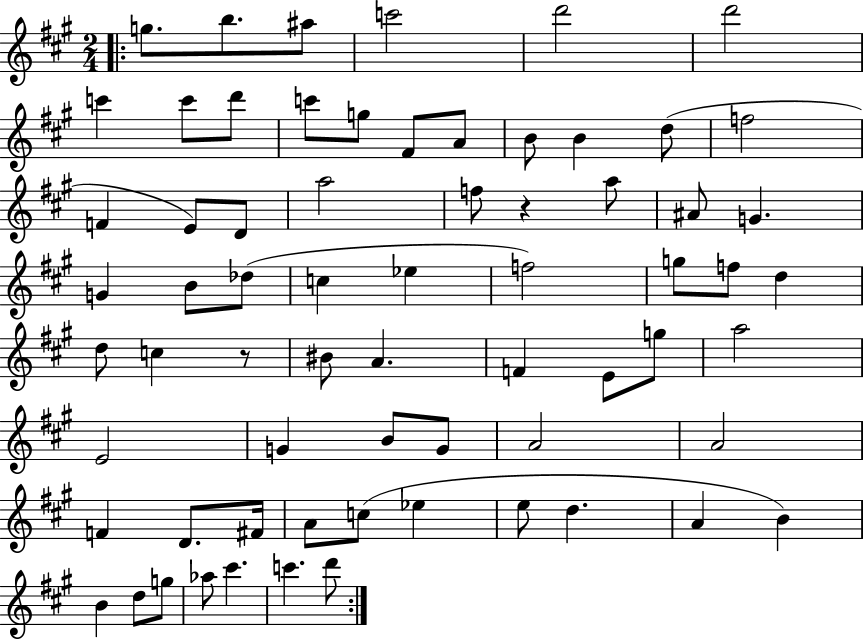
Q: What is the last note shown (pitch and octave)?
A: D6